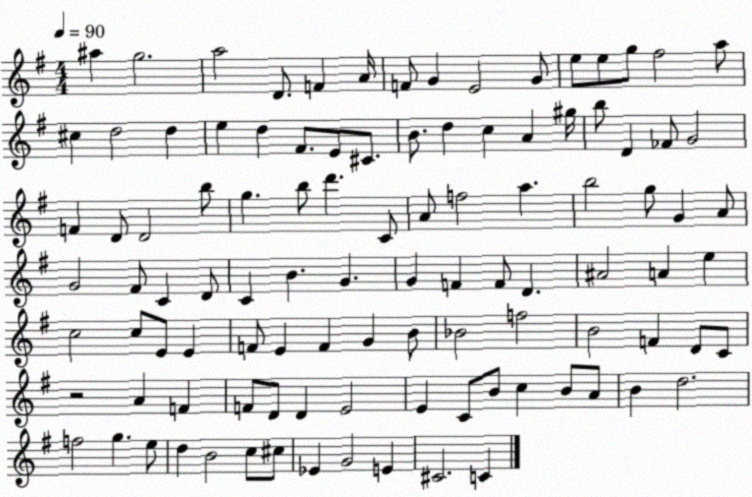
X:1
T:
M:4/4
L:1/8
Q:1/4=90
K:G
^a2 g6 | a4 D3/2 =F2 A/2 | =F G2 E4 G | e e g f4 a |
^c2 d4 d2 | e2 d2 F3/2 E ^C3/2 | B3/2 d2 c2 A2 ^g/2 | b D2 _F G4 |
=F2 D D4 b | g3 b d'3 C | A =f4 a3 | b4 g G2 A |
G4 F C2 D | C2 B3 G3 | G2 =F2 =F D3 | ^A4 =A2 e2 |
c4 c E E2 | =F E2 =F2 G2 B | _B4 =f4 | B4 =F2 D C |
z4 A2 =F2 | =F D D2 E4 | E2 C B c2 B A | B2 d6 |
=f4 g3 e | d2 B4 c ^c | _E2 G4 =E2 | ^C6 =C2 |]